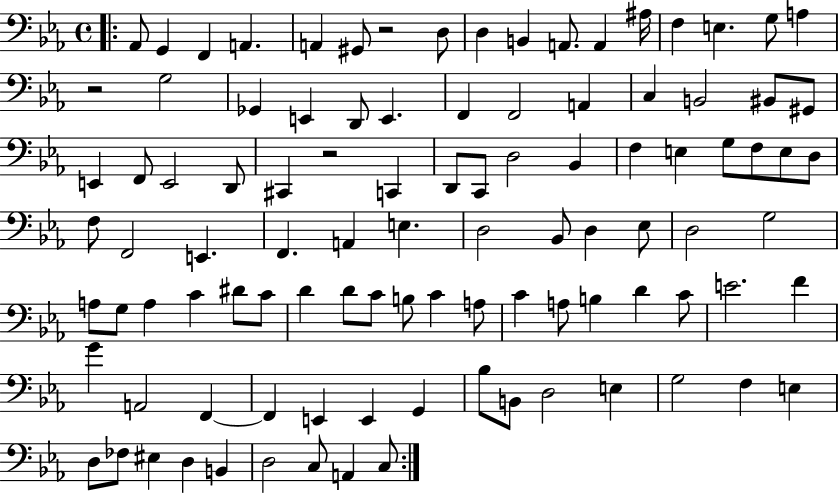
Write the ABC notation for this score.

X:1
T:
M:C
L:1/8
K:Eb clef=bass
|: A,, G,,2 F,,2 =A,,3 | =A,,2 ^G,, z4 D, | D,2 =B,,2 =A,,3/2 =A,,2 ^A,/2 | F,2 =E,3 G, =A,2 |
z4 G,4 | _G,,2 =E,,2 D,, =E,,3 | F,,2 F,,4 =A,,2 | C,2 =B,,4 ^B,, ^G,, |
=E,,2 F,, =E,,4 D,, | ^C,,2 z4 =C,,2 | D,, C,, D,4 B,,2 | F,2 =E,2 G, F, =E, D, |
F, F,,4 =E,,3 | F,,3 =A,,2 =E,3 | D,4 B,, D,2 E, | D,4 G,4 |
=A, G, =A,2 C2 ^D C | D2 D C =B, C2 =A, | C2 =A, =B,2 D2 C | =E6 F2 |
G2 =A,,4 F,,2- | F,,2 =E,,2 =E,,2 G,,2 | B, =B,, D,4 =E,2 | G,4 F,2 =E,2 |
D, _F, ^E,2 D,2 =B,,2 | D,4 C, =A,,2 C, :|